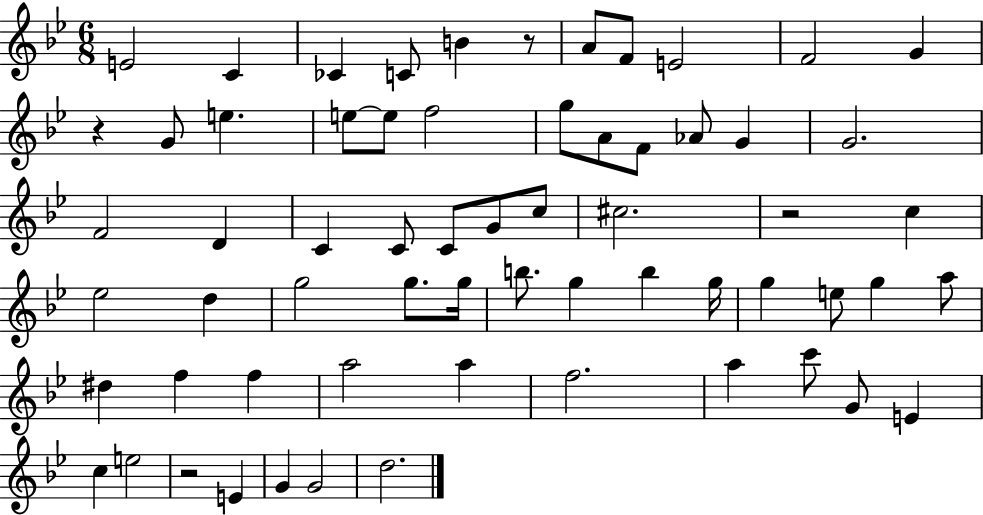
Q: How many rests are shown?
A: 4